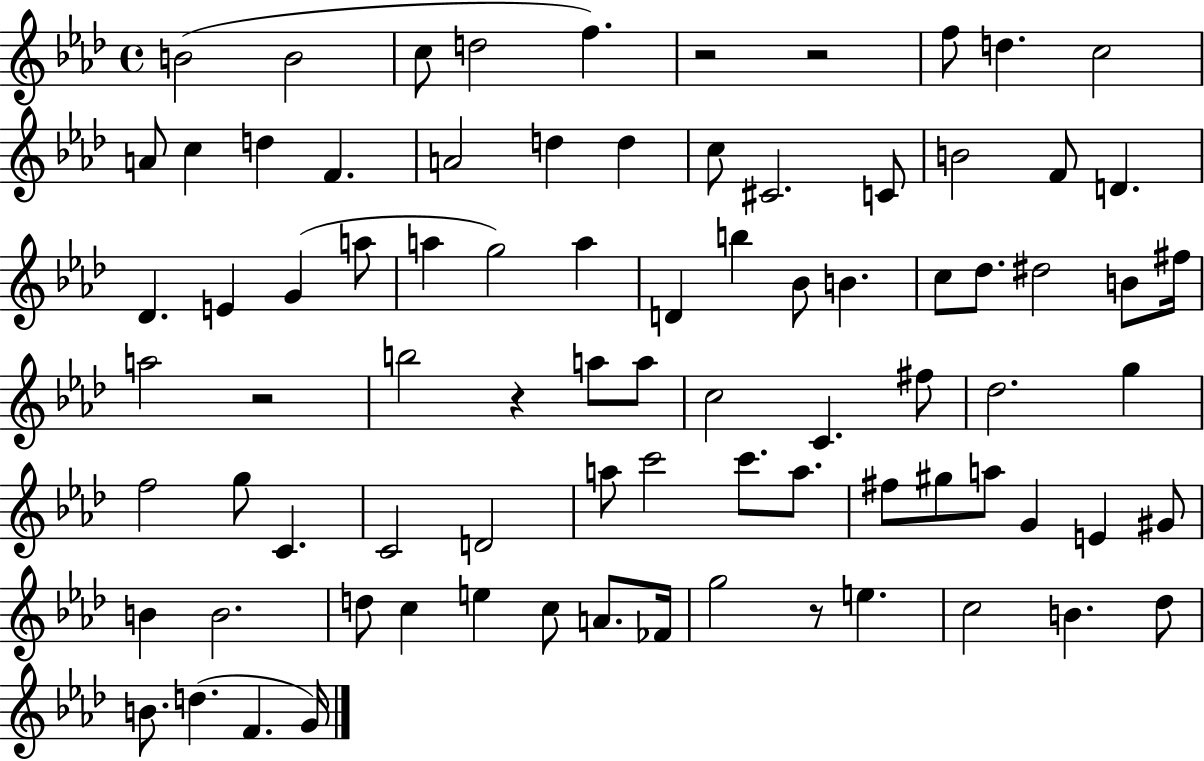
{
  \clef treble
  \time 4/4
  \defaultTimeSignature
  \key aes \major
  b'2( b'2 | c''8 d''2 f''4.) | r2 r2 | f''8 d''4. c''2 | \break a'8 c''4 d''4 f'4. | a'2 d''4 d''4 | c''8 cis'2. c'8 | b'2 f'8 d'4. | \break des'4. e'4 g'4( a''8 | a''4 g''2) a''4 | d'4 b''4 bes'8 b'4. | c''8 des''8. dis''2 b'8 fis''16 | \break a''2 r2 | b''2 r4 a''8 a''8 | c''2 c'4. fis''8 | des''2. g''4 | \break f''2 g''8 c'4. | c'2 d'2 | a''8 c'''2 c'''8. a''8. | fis''8 gis''8 a''8 g'4 e'4 gis'8 | \break b'4 b'2. | d''8 c''4 e''4 c''8 a'8. fes'16 | g''2 r8 e''4. | c''2 b'4. des''8 | \break b'8. d''4.( f'4. g'16) | \bar "|."
}